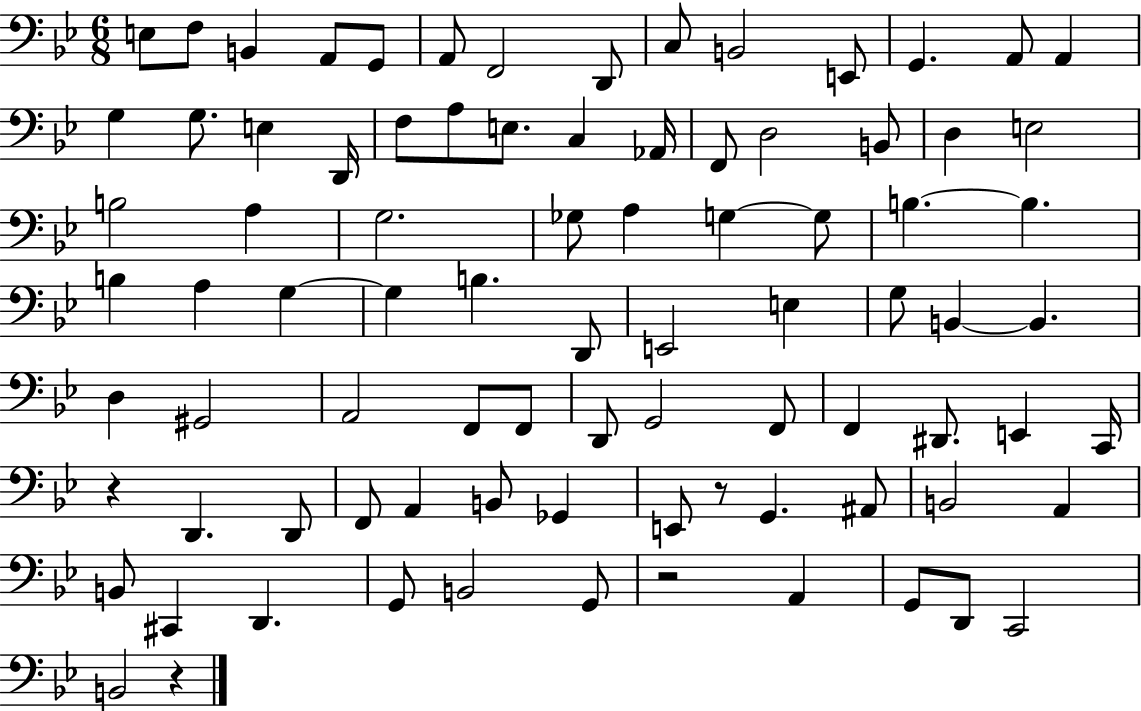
{
  \clef bass
  \numericTimeSignature
  \time 6/8
  \key bes \major
  e8 f8 b,4 a,8 g,8 | a,8 f,2 d,8 | c8 b,2 e,8 | g,4. a,8 a,4 | \break g4 g8. e4 d,16 | f8 a8 e8. c4 aes,16 | f,8 d2 b,8 | d4 e2 | \break b2 a4 | g2. | ges8 a4 g4~ g8 | b4.~ b4. | \break b4 a4 g4~ | g4 b4. d,8 | e,2 e4 | g8 b,4~ b,4. | \break d4 gis,2 | a,2 f,8 f,8 | d,8 g,2 f,8 | f,4 dis,8. e,4 c,16 | \break r4 d,4. d,8 | f,8 a,4 b,8 ges,4 | e,8 r8 g,4. ais,8 | b,2 a,4 | \break b,8 cis,4 d,4. | g,8 b,2 g,8 | r2 a,4 | g,8 d,8 c,2 | \break b,2 r4 | \bar "|."
}